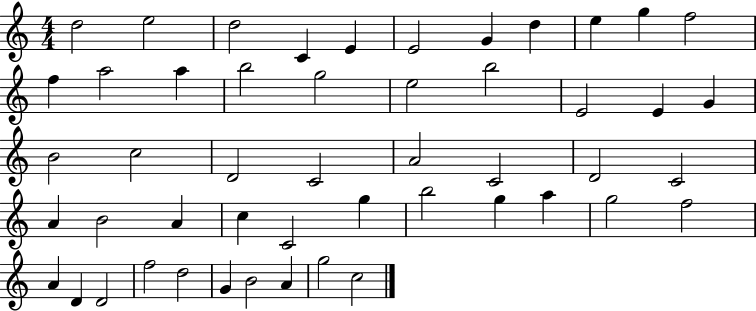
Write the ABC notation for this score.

X:1
T:
M:4/4
L:1/8
K:C
d4 e4 | d4 C2 E2 | E4 G2 d2 | e2 g2 f4 |
f2 a4 a2 | b4 g4 | e4 b4 | E4 E2 G2 |
B4 c4 | D4 C4 | A4 C4 | D4 C4 |
A2 B4 A2 | c2 C4 g2 | b4 g2 a2 | g4 f4 |
A2 D2 D4 | f4 d4 | G2 B4 A2 | g4 c4 |]